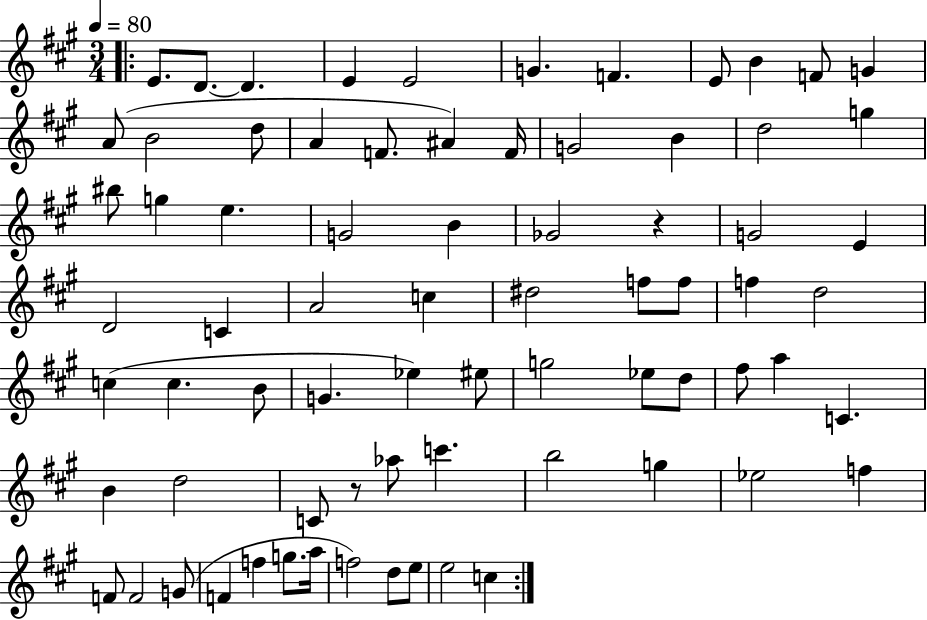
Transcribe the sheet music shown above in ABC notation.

X:1
T:
M:3/4
L:1/8
Q:1/4=80
K:A
|: E3/2 D3/2- D3 | E2 E4 | =G3 =F3 | E B2 =F =G2 |
(A B4 d | A2 =F3/2 ^A2) =F/2 | =G4 B2 | d4 =g2 |
^b =g2 e3 | =G4 B2 | _G4 z2 | =G4 E2 |
D4 =C2 | A4 =c2 | ^d4 =f =f | =f2 d4 |
(=c2 =c3 B | =G3 _e2) ^e | =g4 _e d | f a2 =C3 |
B2 d4 | =C z _a =c'3 | b4 =g2 | _e4 =f2 |
=F =F4 (=G | =F2 =f2 =g3/2 a/2 | =f4) d e | e4 =c2 :|